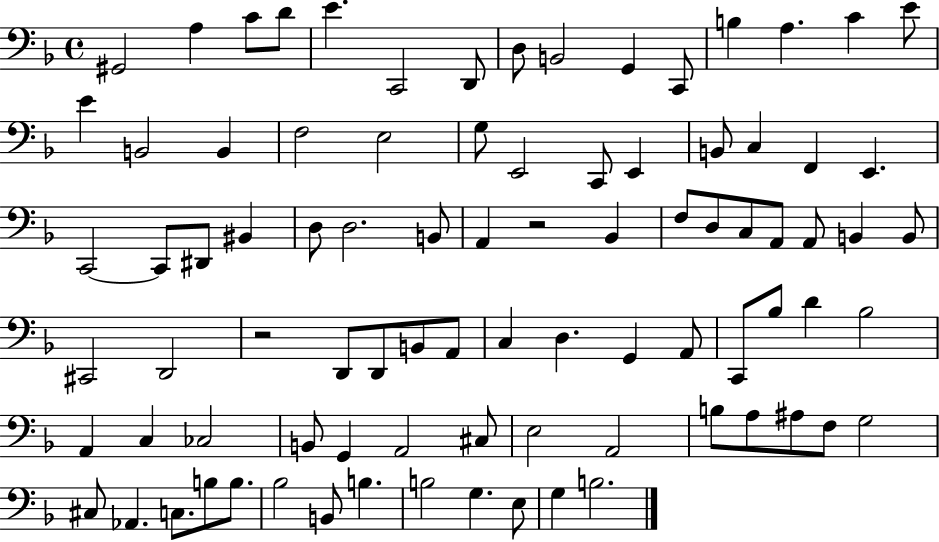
{
  \clef bass
  \time 4/4
  \defaultTimeSignature
  \key f \major
  gis,2 a4 c'8 d'8 | e'4. c,2 d,8 | d8 b,2 g,4 c,8 | b4 a4. c'4 e'8 | \break e'4 b,2 b,4 | f2 e2 | g8 e,2 c,8 e,4 | b,8 c4 f,4 e,4. | \break c,2~ c,8 dis,8 bis,4 | d8 d2. b,8 | a,4 r2 bes,4 | f8 d8 c8 a,8 a,8 b,4 b,8 | \break cis,2 d,2 | r2 d,8 d,8 b,8 a,8 | c4 d4. g,4 a,8 | c,8 bes8 d'4 bes2 | \break a,4 c4 ces2 | b,8 g,4 a,2 cis8 | e2 a,2 | b8 a8 ais8 f8 g2 | \break cis8 aes,4. c8. b8 b8. | bes2 b,8 b4. | b2 g4. e8 | g4 b2. | \break \bar "|."
}